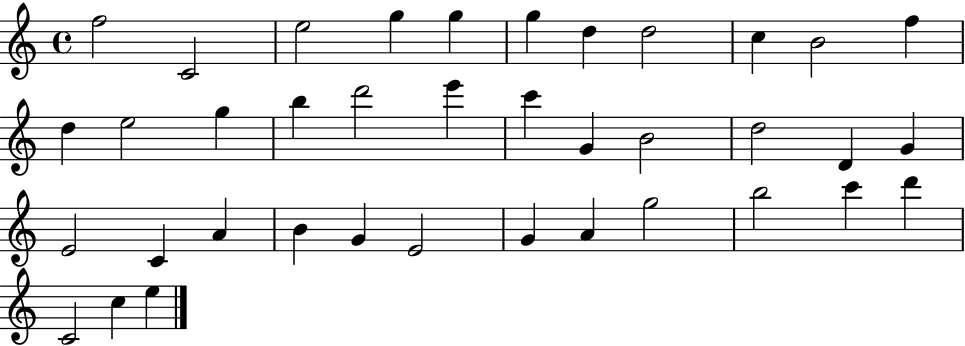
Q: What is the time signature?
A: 4/4